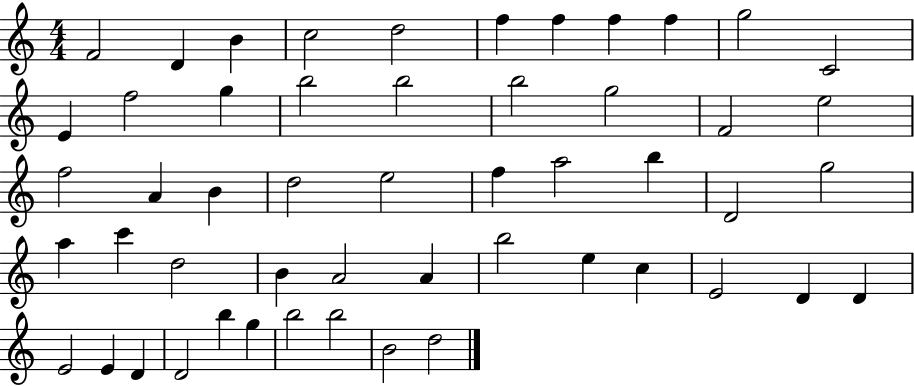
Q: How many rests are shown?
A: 0